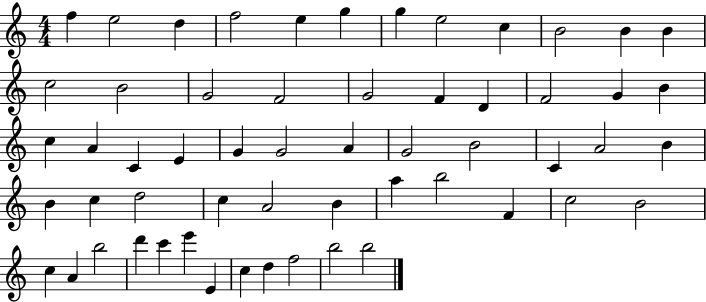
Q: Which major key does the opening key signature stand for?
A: C major